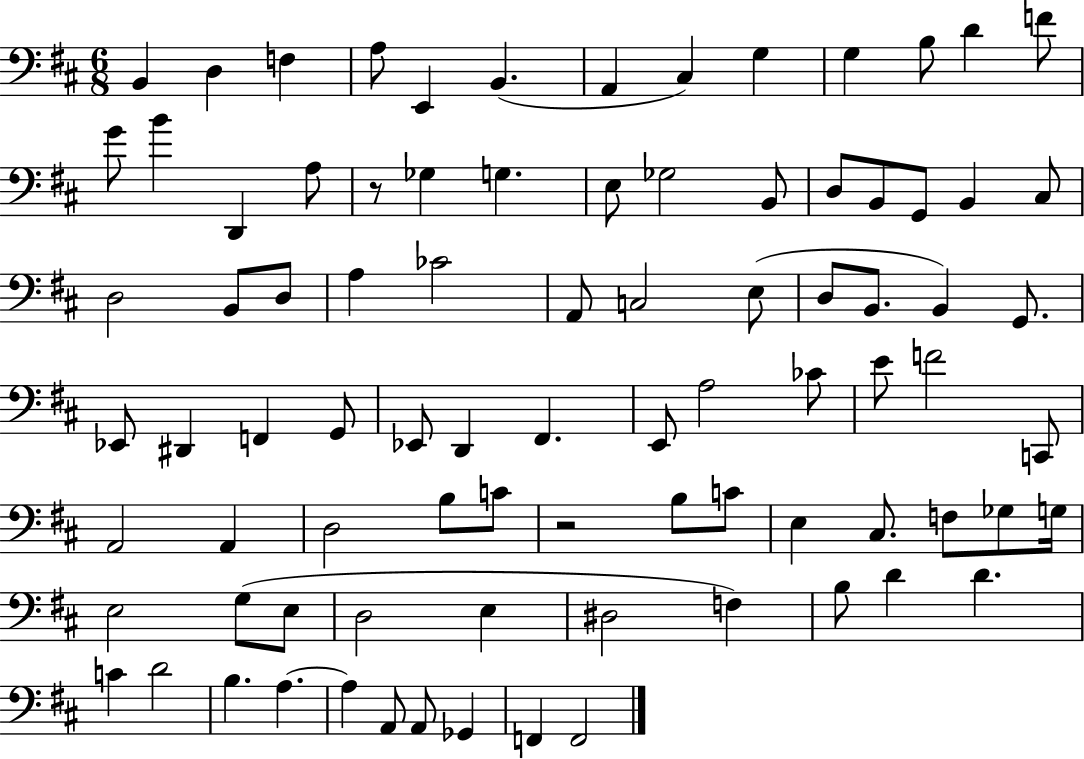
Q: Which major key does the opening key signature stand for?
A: D major